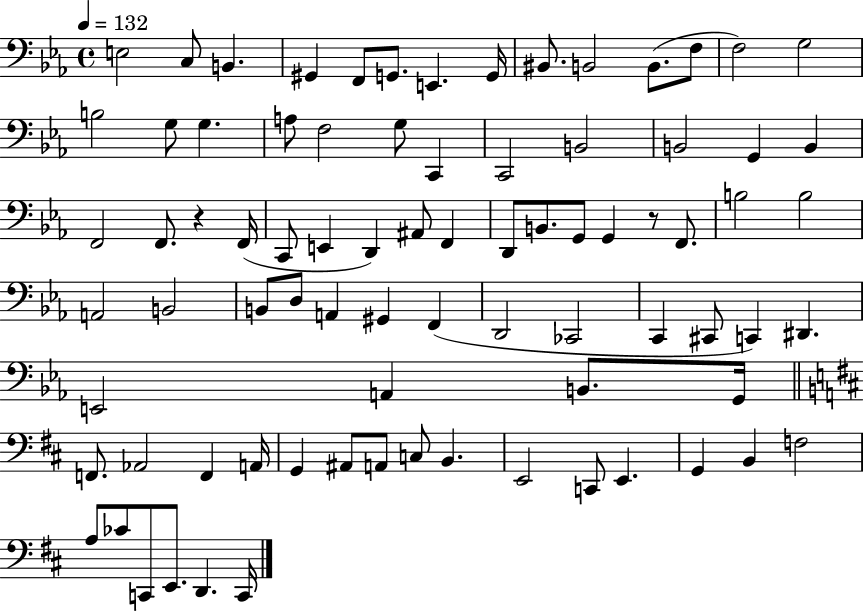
{
  \clef bass
  \time 4/4
  \defaultTimeSignature
  \key ees \major
  \tempo 4 = 132
  e2 c8 b,4. | gis,4 f,8 g,8. e,4. g,16 | bis,8. b,2 b,8.( f8 | f2) g2 | \break b2 g8 g4. | a8 f2 g8 c,4 | c,2 b,2 | b,2 g,4 b,4 | \break f,2 f,8. r4 f,16( | c,8 e,4 d,4) ais,8 f,4 | d,8 b,8. g,8 g,4 r8 f,8. | b2 b2 | \break a,2 b,2 | b,8 d8 a,4 gis,4 f,4( | d,2 ces,2 | c,4 cis,8 c,4) dis,4. | \break e,2 a,4 b,8. g,16 | \bar "||" \break \key d \major f,8. aes,2 f,4 a,16 | g,4 ais,8 a,8 c8 b,4. | e,2 c,8 e,4. | g,4 b,4 f2 | \break a8 ces'8 c,8 e,8. d,4. c,16 | \bar "|."
}